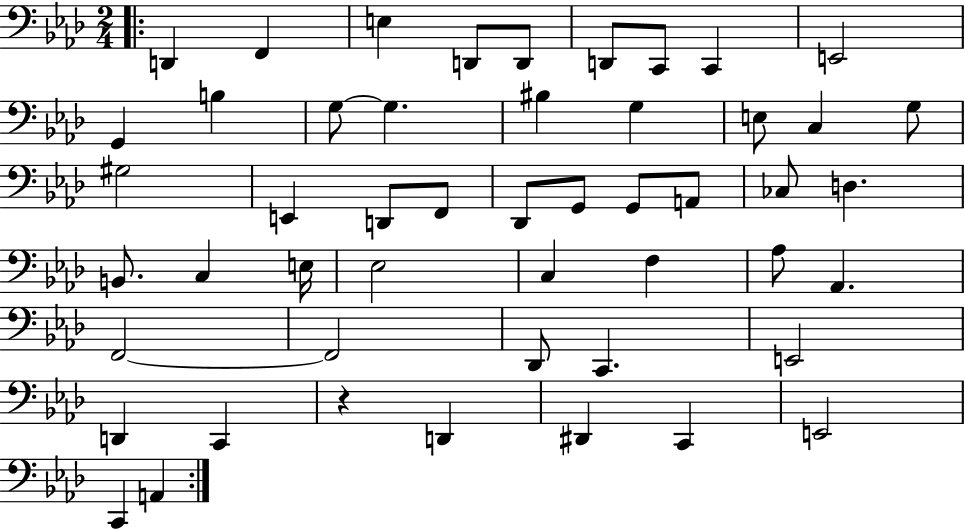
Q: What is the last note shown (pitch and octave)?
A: A2